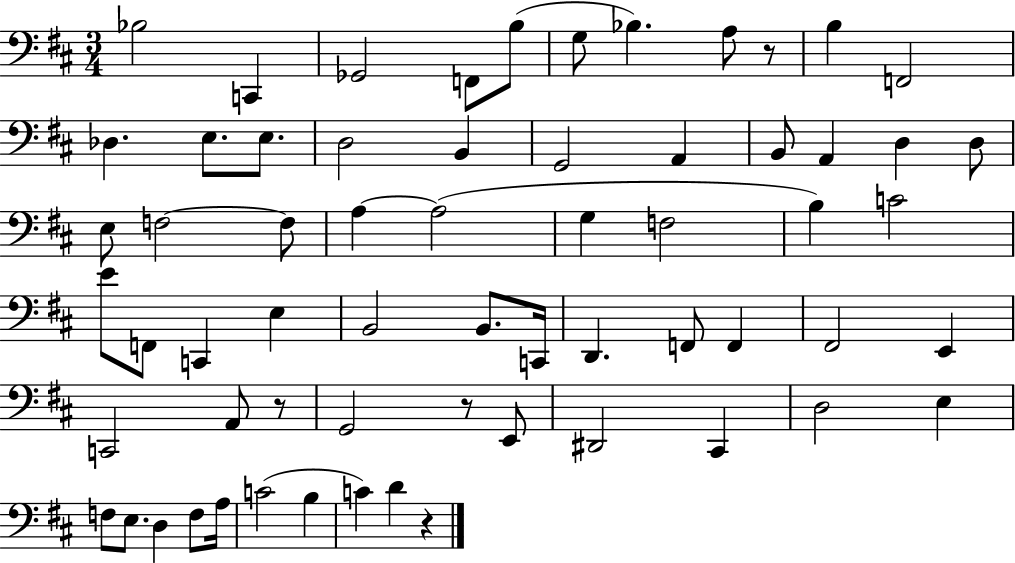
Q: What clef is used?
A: bass